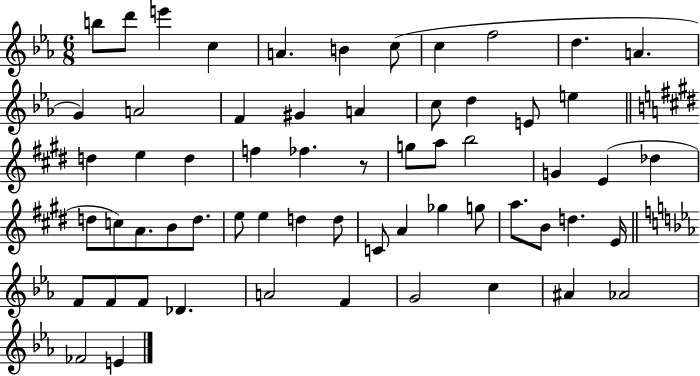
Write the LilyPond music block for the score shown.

{
  \clef treble
  \numericTimeSignature
  \time 6/8
  \key ees \major
  b''8 d'''8 e'''4 c''4 | a'4. b'4 c''8( | c''4 f''2 | d''4. a'4. | \break g'4) a'2 | f'4 gis'4 a'4 | c''8 d''4 e'8 e''4 | \bar "||" \break \key e \major d''4 e''4 d''4 | f''4 fes''4. r8 | g''8 a''8 b''2 | g'4 e'4( des''4 | \break d''8 c''8) a'8. b'8 d''8. | e''8 e''4 d''4 d''8 | c'8 a'4 ges''4 g''8 | a''8. b'8 d''4. e'16 | \break \bar "||" \break \key c \minor f'8 f'8 f'8 des'4. | a'2 f'4 | g'2 c''4 | ais'4 aes'2 | \break fes'2 e'4 | \bar "|."
}